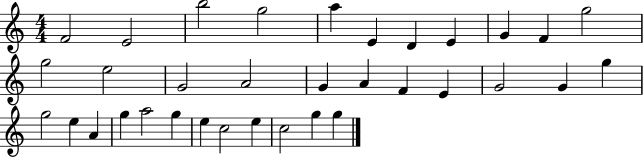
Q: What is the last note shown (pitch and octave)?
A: G5